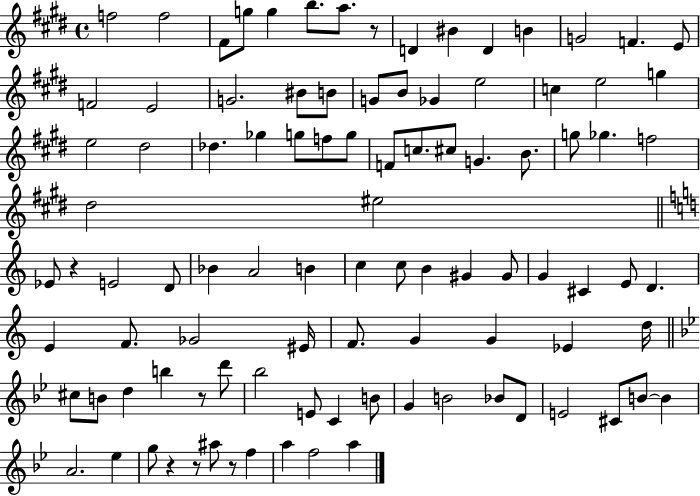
F5/h F5/h F#4/e G5/e G5/q B5/e. A5/e. R/e D4/q B#4/q D4/q B4/q G4/h F4/q. E4/e F4/h E4/h G4/h. B#4/e B4/e G4/e B4/e Gb4/q E5/h C5/q E5/h G5/q E5/h D#5/h Db5/q. Gb5/q G5/e F5/e G5/e F4/e C5/e. C#5/e G4/q. B4/e. G5/e Gb5/q. F5/h D#5/h E#5/h Eb4/e R/q E4/h D4/e Bb4/q A4/h B4/q C5/q C5/e B4/q G#4/q G#4/e G4/q C#4/q E4/e D4/q. E4/q F4/e. Gb4/h E#4/s F4/e. G4/q G4/q Eb4/q D5/s C#5/e B4/e D5/q B5/q R/e D6/e Bb5/h E4/e C4/q B4/e G4/q B4/h Bb4/e D4/e E4/h C#4/e B4/e B4/q A4/h. Eb5/q G5/e R/q R/e A#5/e R/e F5/q A5/q F5/h A5/q